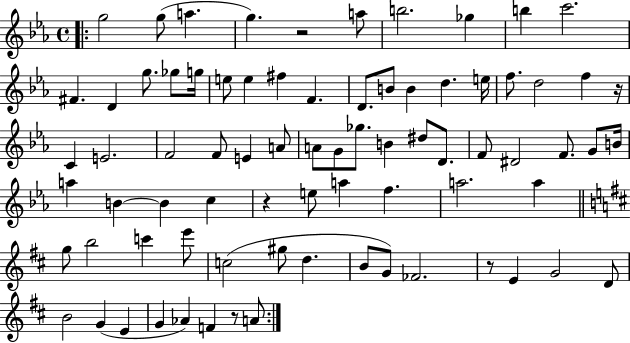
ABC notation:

X:1
T:
M:C
L:1/8
K:Eb
|: g4 (g =a3 | g3) z4 =a | =b6 _g2 | =b2 c'6 |
^F3 D2 g3/2 _g =g/2 | =e =e2 ^f2 =F3 | D3/2 =B =B2 d3 =e/2 | f3/2 d4 f2 z/2 |
C2 =E6 | F4 F =E2 =A | =A G _g3/2 =B2 ^d =D3/2 | F ^D4 F3/2 G =B/2 |
=a2 =B2- =B2 c2 | z2 =e =a2 f3 | =a6 =a2 ||
K:Bm
g b4 =c'2 e' | (=c4 ^g d3 | B G) _F6 | z E2 G4 D |
B4 (G2 E2 | G2 _A2) =F2 z =A :|